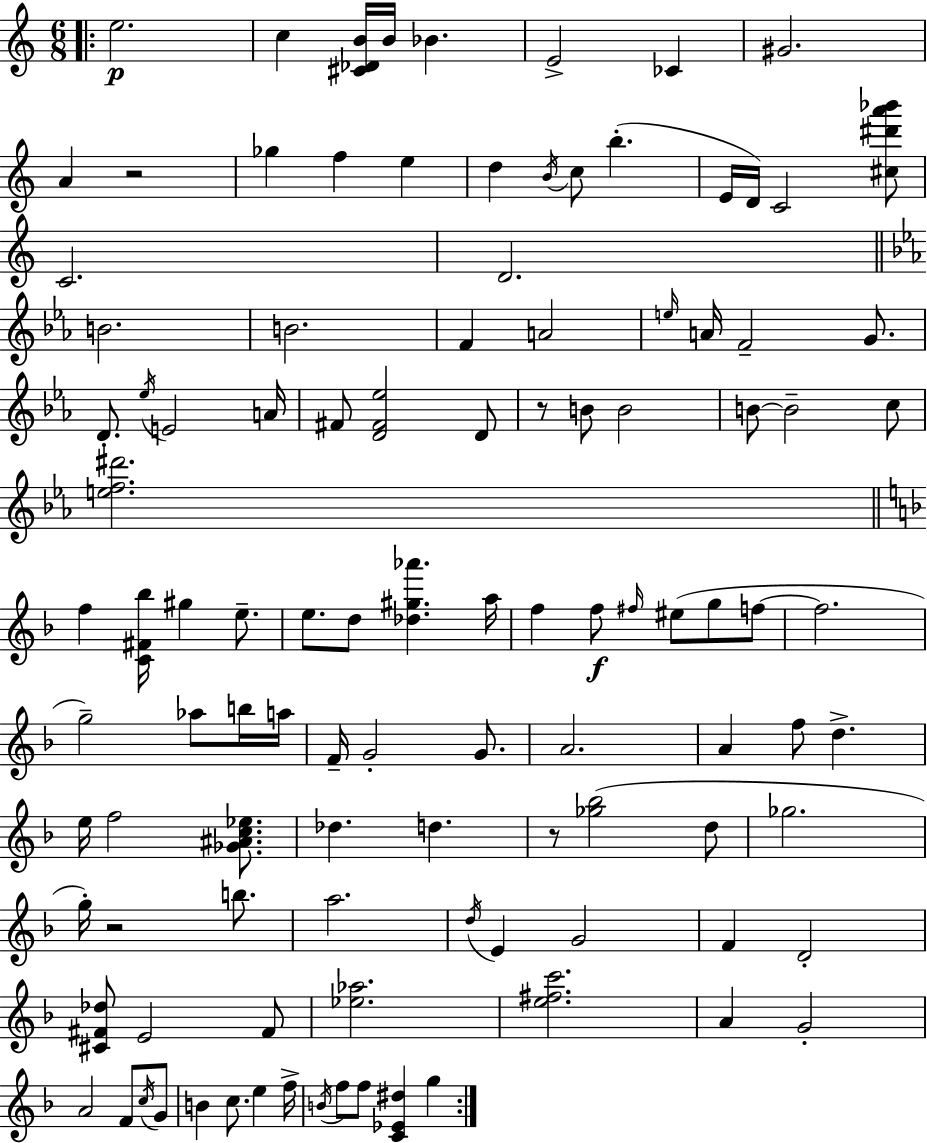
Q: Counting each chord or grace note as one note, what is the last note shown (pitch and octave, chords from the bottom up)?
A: G5